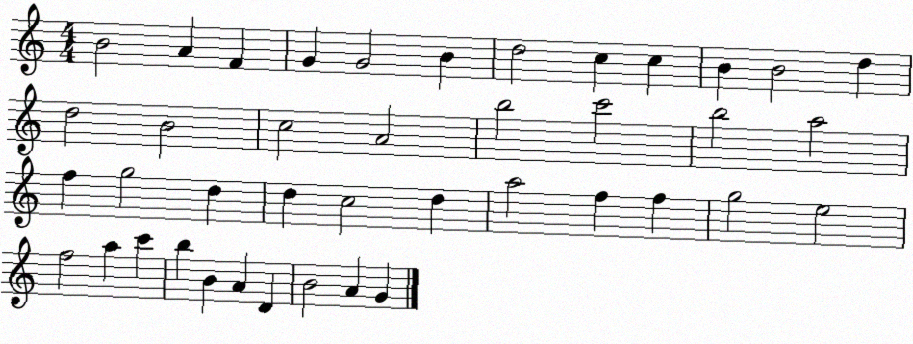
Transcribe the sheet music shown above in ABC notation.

X:1
T:
M:4/4
L:1/8
K:C
B4 A2 F2 | G2 G4 B2 | d4 c2 c2 | B2 B4 d2 |
d4 B4 | c4 A4 | b4 c'4 | b4 a4 |
f2 g4 d2 | d2 c4 d2 | a4 f2 f2 | g4 e4 |
f4 a2 c'2 | b2 B2 A2 D2 | B4 A2 G2 |]